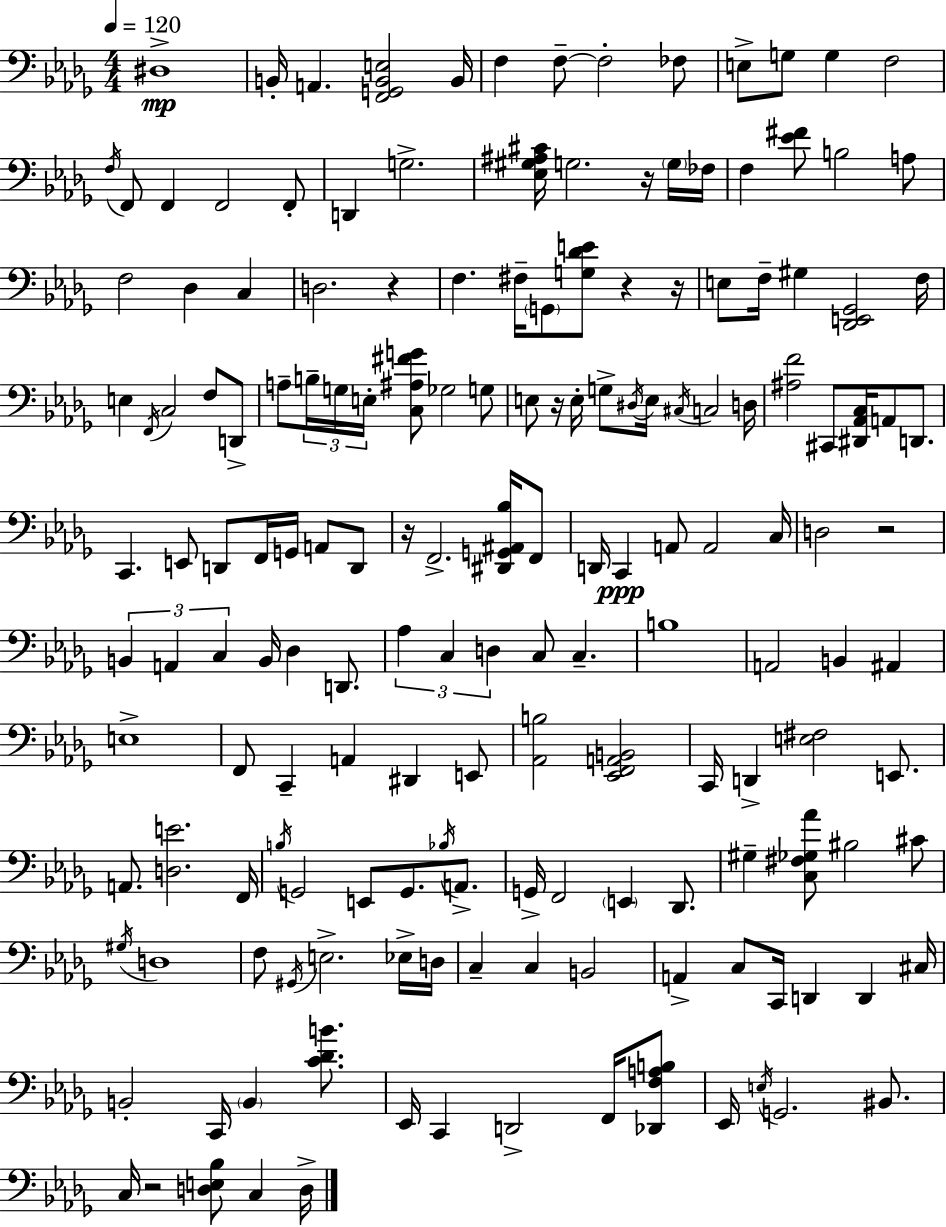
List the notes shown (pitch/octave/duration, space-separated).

D#3/w B2/s A2/q. [F2,G2,B2,E3]/h B2/s F3/q F3/e F3/h Fb3/e E3/e G3/e G3/q F3/h {F3/s} F2/e F2/q F2/h F2/e D2/q G3/h. [Eb3,G#3,A#3,C#4]/s G3/h. R/s G3/s Fb3/s F3/q [Eb4,F#4]/e B3/h A3/e F3/h Db3/q C3/q D3/h. R/q F3/q. F#3/s G2/e [G3,Db4,E4]/e R/q R/s E3/e F3/s G#3/q [Db2,E2,Gb2]/h F3/s E3/q {F2/s} C3/h F3/e D2/e A3/e 3(B3/s G3/s E3/s) [C3,A#3,F#4,G4]/e Gb3/h G3/e E3/e R/s E3/s G3/e {D#3/s} E3/s {C#3/s} C3/h D3/s [A#3,F4]/h C#2/e [D#2,Ab2,C3]/s A2/e D2/e. C2/q. E2/e D2/e F2/s G2/s A2/e D2/e R/s F2/h. [D#2,G2,A#2,Bb3]/s F2/e D2/s C2/q A2/e A2/h C3/s D3/h R/h 3(B2/q A2/q C3/q) B2/s Db3/q D2/e. 3(Ab3/q C3/q D3/q) C3/e C3/q. B3/w A2/h B2/q A#2/q E3/w F2/e C2/q A2/q D#2/q E2/e [Ab2,B3]/h [Eb2,F2,A2,B2]/h C2/s D2/q [E3,F#3]/h E2/e. A2/e. [D3,E4]/h. F2/s {B3/s} G2/h E2/e G2/e. {Bb3/s} A2/e. G2/s F2/h E2/q Db2/e. G#3/q [C3,F#3,Gb3,Ab4]/e B#3/h C#4/e {G#3/s} D3/w F3/e {G#2/s} E3/h. Eb3/s D3/s C3/q C3/q B2/h A2/q C3/e C2/s D2/q D2/q C#3/s B2/h C2/s B2/q [C4,Db4,B4]/e. Eb2/s C2/q D2/h F2/s [Db2,F3,A3,B3]/e Eb2/s {E3/s} G2/h. B#2/e. C3/s R/h [D3,E3,Bb3]/e C3/q D3/s